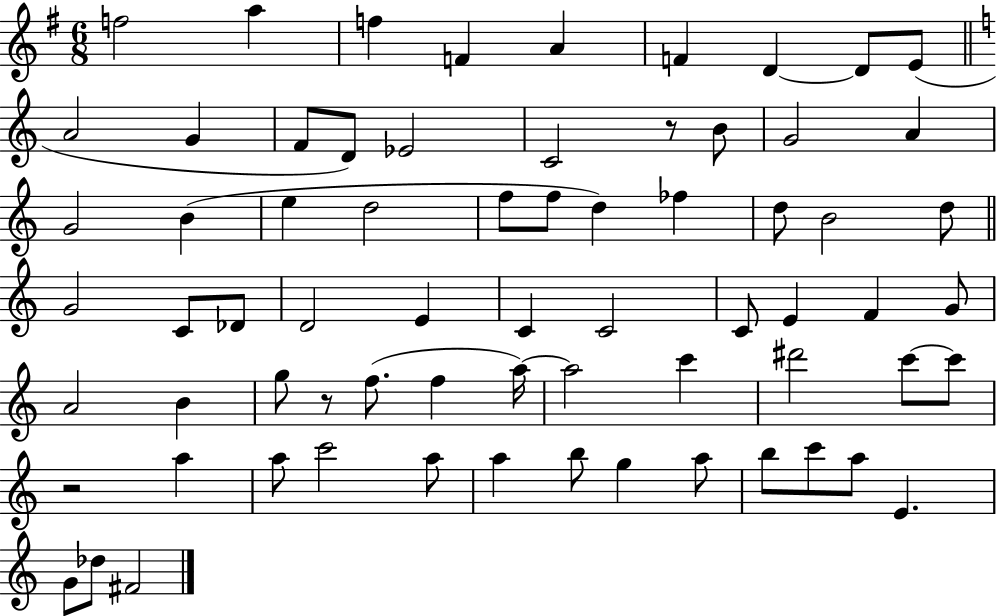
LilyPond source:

{
  \clef treble
  \numericTimeSignature
  \time 6/8
  \key g \major
  f''2 a''4 | f''4 f'4 a'4 | f'4 d'4~ d'8 e'8( | \bar "||" \break \key a \minor a'2 g'4 | f'8 d'8) ees'2 | c'2 r8 b'8 | g'2 a'4 | \break g'2 b'4( | e''4 d''2 | f''8 f''8 d''4) fes''4 | d''8 b'2 d''8 | \break \bar "||" \break \key c \major g'2 c'8 des'8 | d'2 e'4 | c'4 c'2 | c'8 e'4 f'4 g'8 | \break a'2 b'4 | g''8 r8 f''8.( f''4 a''16~) | a''2 c'''4 | dis'''2 c'''8~ c'''8 | \break r2 a''4 | a''8 c'''2 a''8 | a''4 b''8 g''4 a''8 | b''8 c'''8 a''8 e'4. | \break g'8 des''8 fis'2 | \bar "|."
}